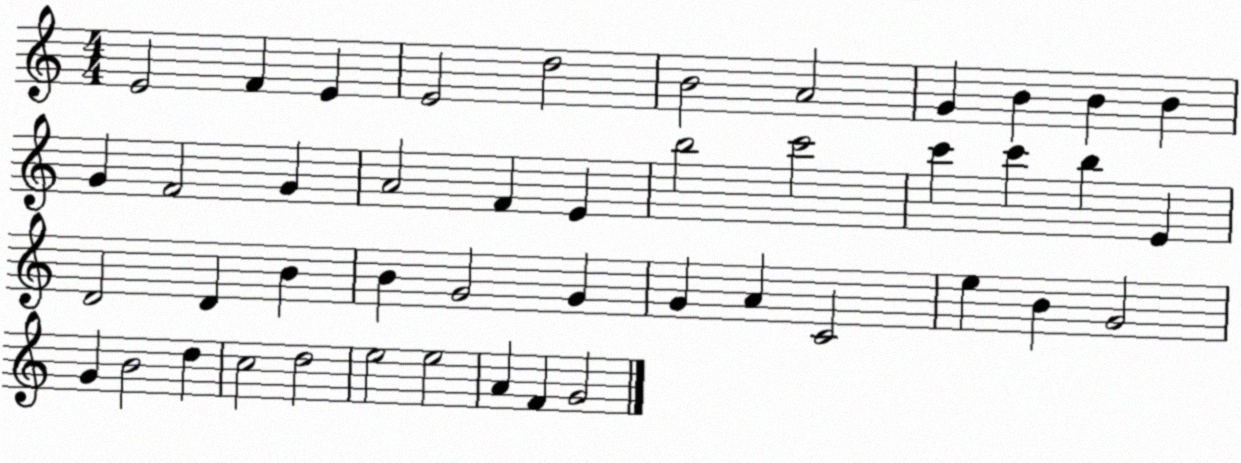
X:1
T:
M:4/4
L:1/8
K:C
E4 F2 E2 | E4 d4 | B4 A4 | G2 B2 B2 B2 |
G2 F4 G2 | A4 F2 E2 | b4 c'4 | c'2 c'2 b2 E2 |
D4 D2 B2 | B2 G4 G2 | G2 A2 C4 | e2 B2 G4 |
G2 B4 d2 | c4 d4 | e4 e4 | A2 F2 G4 |]